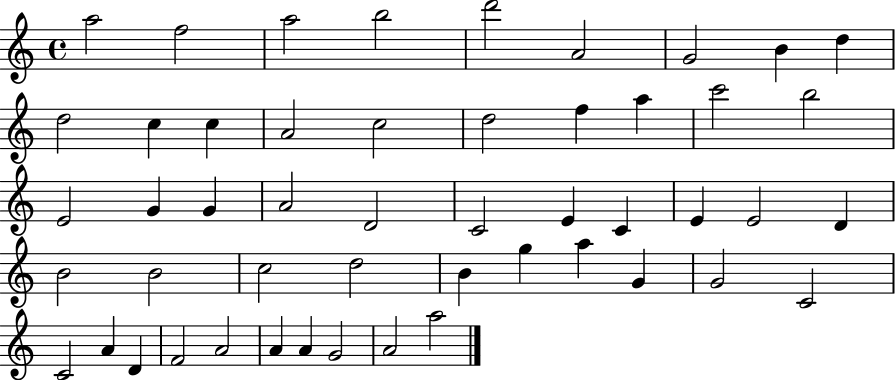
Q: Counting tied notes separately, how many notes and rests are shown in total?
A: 50